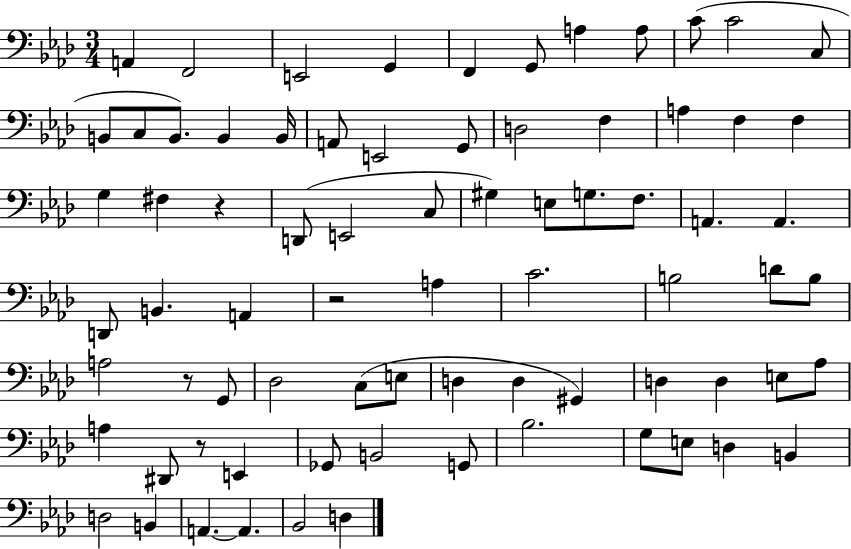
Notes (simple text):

A2/q F2/h E2/h G2/q F2/q G2/e A3/q A3/e C4/e C4/h C3/e B2/e C3/e B2/e. B2/q B2/s A2/e E2/h G2/e D3/h F3/q A3/q F3/q F3/q G3/q F#3/q R/q D2/e E2/h C3/e G#3/q E3/e G3/e. F3/e. A2/q. A2/q. D2/e B2/q. A2/q R/h A3/q C4/h. B3/h D4/e B3/e A3/h R/e G2/e Db3/h C3/e E3/e D3/q D3/q G#2/q D3/q D3/q E3/e Ab3/e A3/q D#2/e R/e E2/q Gb2/e B2/h G2/e Bb3/h. G3/e E3/e D3/q B2/q D3/h B2/q A2/q. A2/q. Bb2/h D3/q